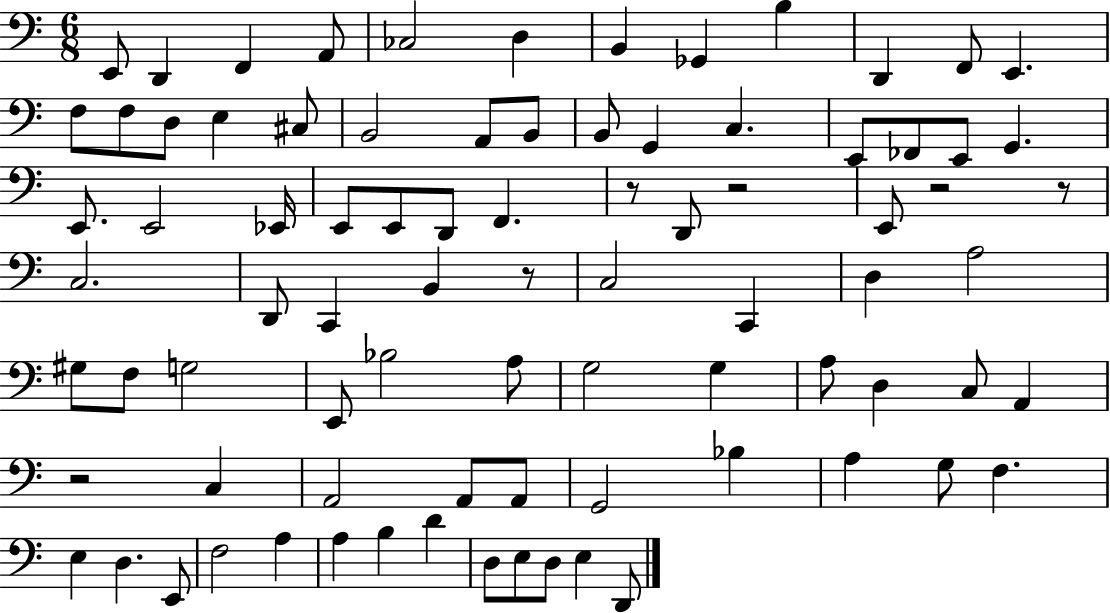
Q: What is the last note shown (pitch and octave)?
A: D2